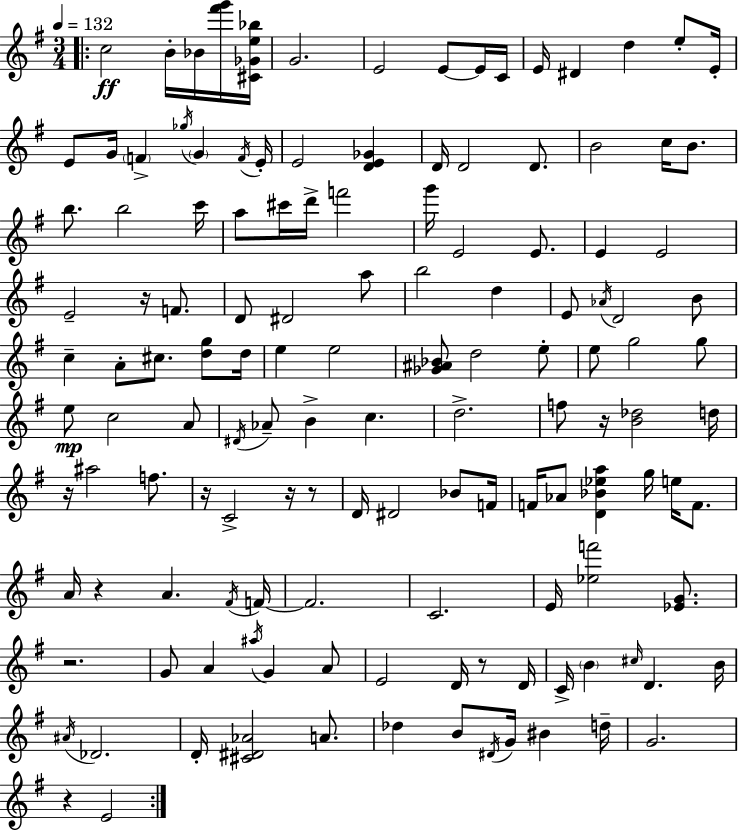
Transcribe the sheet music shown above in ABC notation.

X:1
T:
M:3/4
L:1/8
Q:1/4=132
K:G
|: !ff!c4 .B/2 _B/2 [f'g']/2 [^C_Ge_b]/2 | G6 | E4 E- E/2 C/2 | E/2 ^D2 =d2 .e .E/2 |
E G/2 !accent!=F2 {/_g/2} =G2 {/=F/2} .E/2 | E4 [DE_G]2 | D/2 D4 D3/2 | B4 c/2 B3/2 |
b3/2 b4 c'/2 | a ^c'/2 !accent!d'/2 =f'4 | g'/2 E4 E3/2 | E2 E4 |
!tenuto!E4 z/2 =F3/2 | D ^D4 a | b4 d2 | E {/_A/2} D4 B |
!tenuto!c2 .A ^c3/2 [dg] d/2 | e2 e4 | [_G^A_B] d4 .e | e g4 g |
!mp!e c4 A | {/^D/2} !tenuto!_A !accent!B2 c3 | !accent!d6 | =f z/2 [B_d]4 =d/2 |
z/2 ^a4 =f3/2 | z/2 !accent!C4 z/2 z | D/2 ^D4 _B =F/2 | =F/2 _A [D_B_e=a]2 g/2 =e/2 =F3/2 |
A/2 z2 A3 {/F/2} =F/2- | =F6 | C6 | E/2 [_e=f']4 [_EG]3/2 |
z6 | G A2 {/^a/2} G2 =A | E4 D/2 z D/2 | !accent!C/2 B2 {^c/2} D3 B/2 |
{/^A/2} _D6 | .D/2 [^C^D_A]4 =A3/2 | _d2 B {/^D/2} G/2 ^B2 !tenuto!=d/2 | G6 |
z2 E4 :|